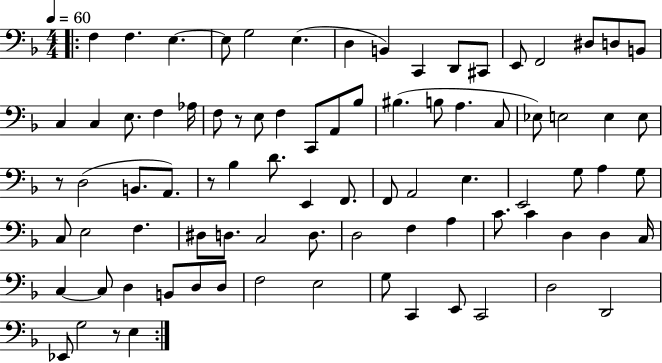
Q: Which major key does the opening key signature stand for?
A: F major